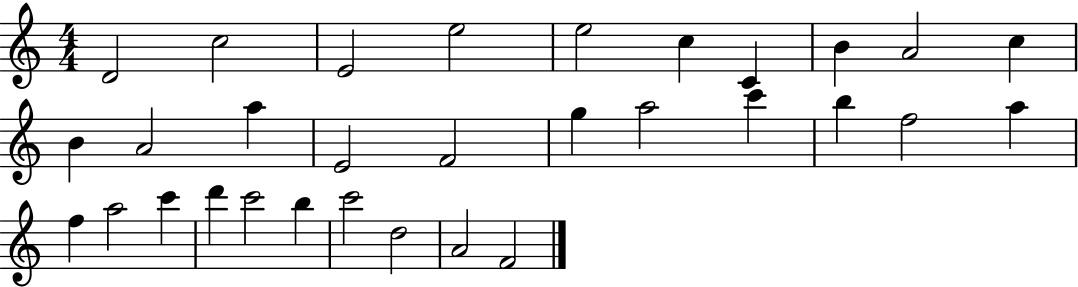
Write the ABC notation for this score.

X:1
T:
M:4/4
L:1/8
K:C
D4 c4 | E4 e4 | e4 c2 C2 | B2 A4 c2 |
B2 A4 a2 | E4 F4 | g2 a4 c'2 | b2 f4 a2 |
f2 a4 c'2 | d'2 c'4 b2 | c'4 d4 | A4 F4 |]